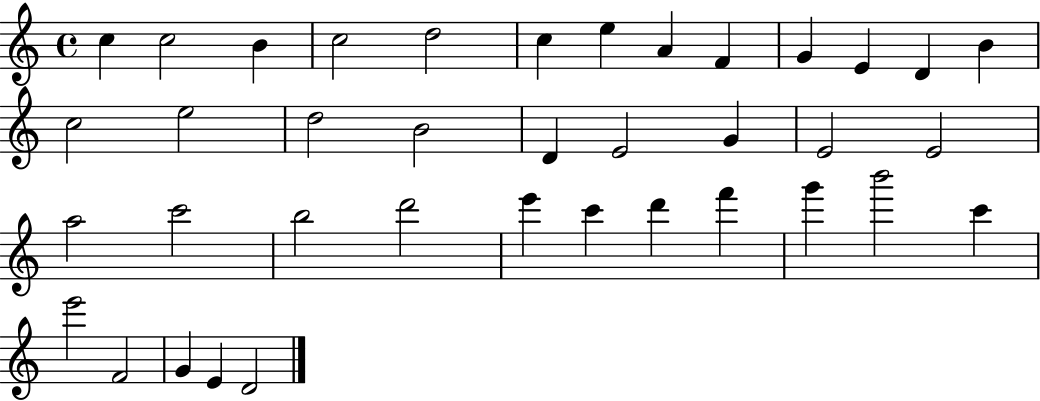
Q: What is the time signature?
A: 4/4